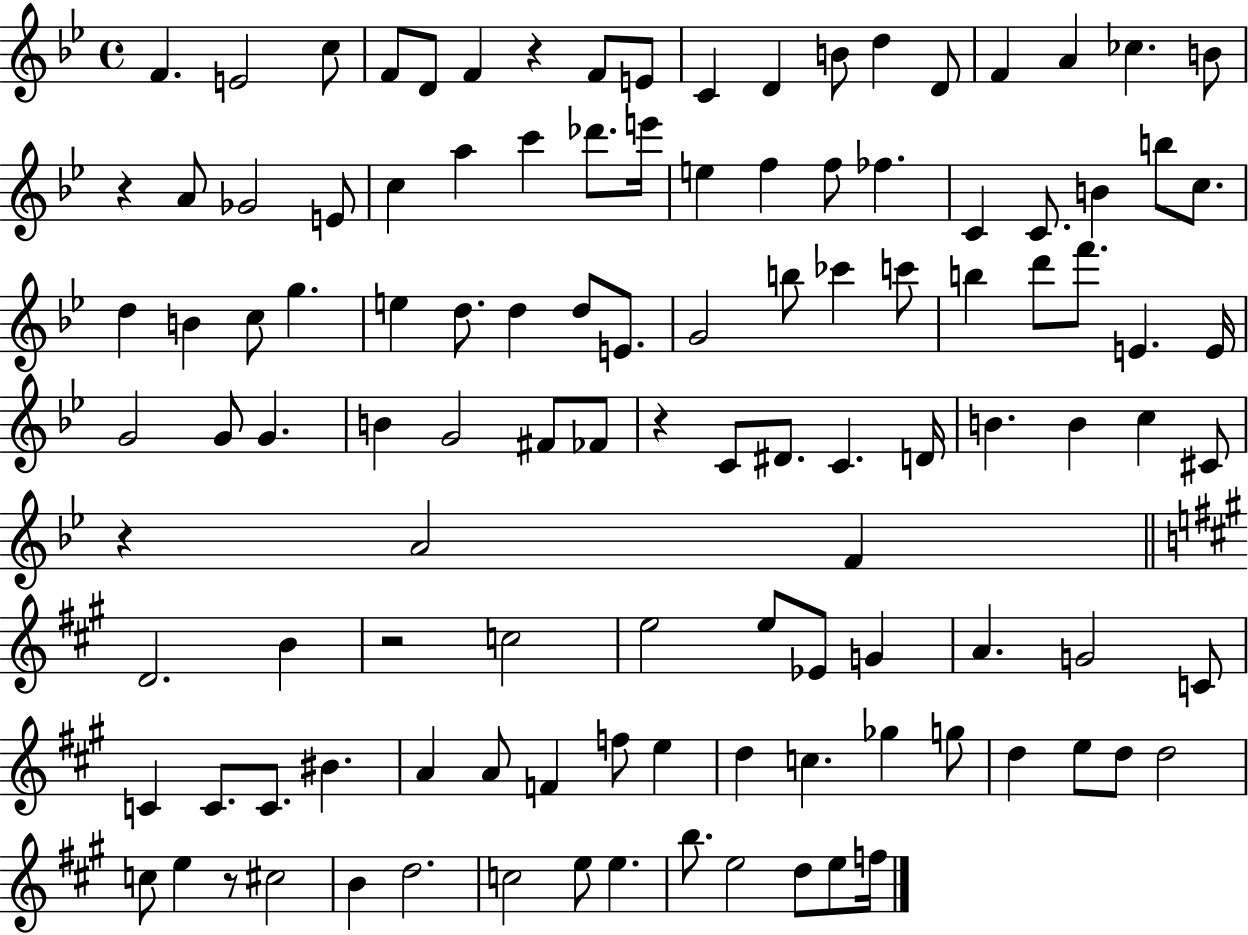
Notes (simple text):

F4/q. E4/h C5/e F4/e D4/e F4/q R/q F4/e E4/e C4/q D4/q B4/e D5/q D4/e F4/q A4/q Cb5/q. B4/e R/q A4/e Gb4/h E4/e C5/q A5/q C6/q Db6/e. E6/s E5/q F5/q F5/e Fb5/q. C4/q C4/e. B4/q B5/e C5/e. D5/q B4/q C5/e G5/q. E5/q D5/e. D5/q D5/e E4/e. G4/h B5/e Cb6/q C6/e B5/q D6/e F6/e. E4/q. E4/s G4/h G4/e G4/q. B4/q G4/h F#4/e Fb4/e R/q C4/e D#4/e. C4/q. D4/s B4/q. B4/q C5/q C#4/e R/q A4/h F4/q D4/h. B4/q R/h C5/h E5/h E5/e Eb4/e G4/q A4/q. G4/h C4/e C4/q C4/e. C4/e. B#4/q. A4/q A4/e F4/q F5/e E5/q D5/q C5/q. Gb5/q G5/e D5/q E5/e D5/e D5/h C5/e E5/q R/e C#5/h B4/q D5/h. C5/h E5/e E5/q. B5/e. E5/h D5/e E5/e F5/s